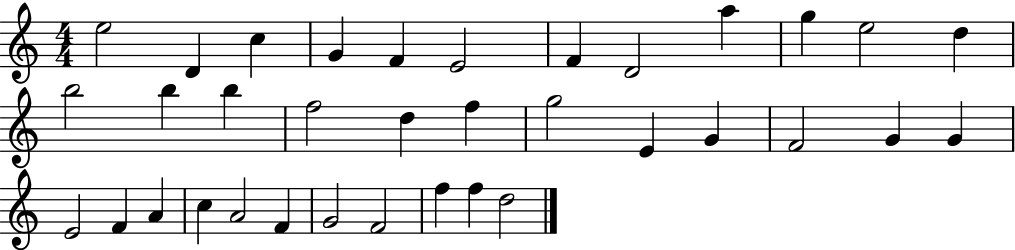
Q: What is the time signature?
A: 4/4